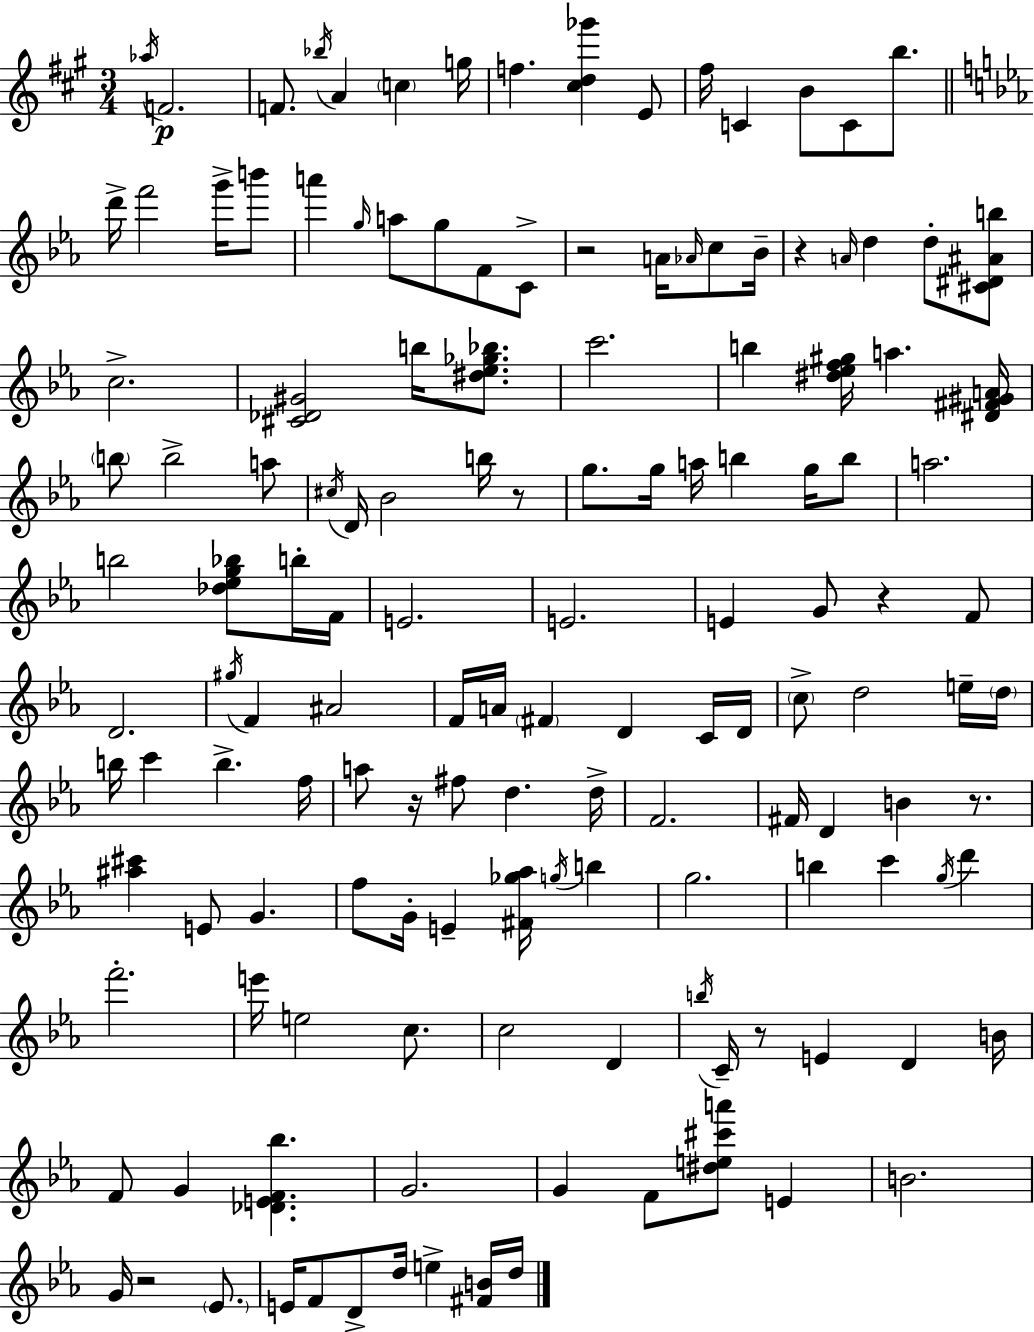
{Ab5/s} F4/h. F4/e. {Bb5/s} A4/q C5/q G5/s F5/q. [C#5,D5,Gb6]/q E4/e F#5/s C4/q B4/e C4/e B5/e. D6/s F6/h G6/s B6/e A6/q {G5/s} A5/e G5/e F4/e C4/e R/h A4/s {Ab4/s} C5/e Bb4/s R/q {A4/s} D5/q D5/e [C#4,D#4,A#4,B5]/e C5/h. [C#4,Db4,G#4]/h B5/s [D#5,Eb5,Gb5,Bb5]/e. C6/h. B5/q [D#5,Eb5,F5,G#5]/s A5/q. [D#4,F#4,G#4,A4]/s B5/e B5/h A5/e {C#5/s} D4/s Bb4/h B5/s R/e G5/e. G5/s A5/s B5/q G5/s B5/e A5/h. B5/h [Db5,Eb5,G5,Bb5]/e B5/s F4/s E4/h. E4/h. E4/q G4/e R/q F4/e D4/h. {G#5/s} F4/q A#4/h F4/s A4/s F#4/q D4/q C4/s D4/s C5/e D5/h E5/s D5/s B5/s C6/q B5/q. F5/s A5/e R/s F#5/e D5/q. D5/s F4/h. F#4/s D4/q B4/q R/e. [A#5,C#6]/q E4/e G4/q. F5/e G4/s E4/q [F#4,Gb5,Ab5]/s {G5/s} B5/q G5/h. B5/q C6/q {G5/s} D6/q F6/h. E6/s E5/h C5/e. C5/h D4/q {B5/s} C4/s R/e E4/q D4/q B4/s F4/e G4/q [Db4,E4,F4,Bb5]/q. G4/h. G4/q F4/e [D#5,E5,C#6,A6]/e E4/q B4/h. G4/s R/h Eb4/e. E4/s F4/e D4/e D5/s E5/q [F#4,B4]/s D5/s